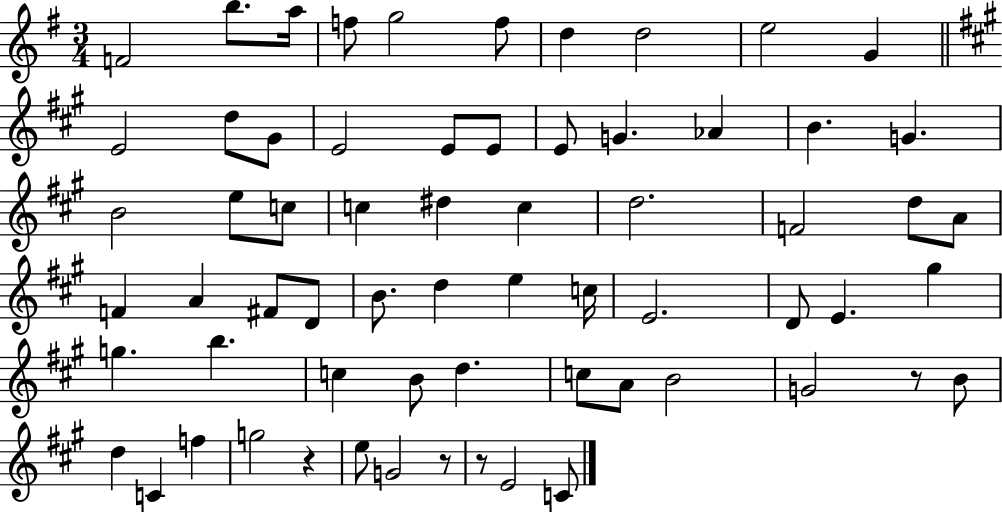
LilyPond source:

{
  \clef treble
  \numericTimeSignature
  \time 3/4
  \key g \major
  f'2 b''8. a''16 | f''8 g''2 f''8 | d''4 d''2 | e''2 g'4 | \break \bar "||" \break \key a \major e'2 d''8 gis'8 | e'2 e'8 e'8 | e'8 g'4. aes'4 | b'4. g'4. | \break b'2 e''8 c''8 | c''4 dis''4 c''4 | d''2. | f'2 d''8 a'8 | \break f'4 a'4 fis'8 d'8 | b'8. d''4 e''4 c''16 | e'2. | d'8 e'4. gis''4 | \break g''4. b''4. | c''4 b'8 d''4. | c''8 a'8 b'2 | g'2 r8 b'8 | \break d''4 c'4 f''4 | g''2 r4 | e''8 g'2 r8 | r8 e'2 c'8 | \break \bar "|."
}